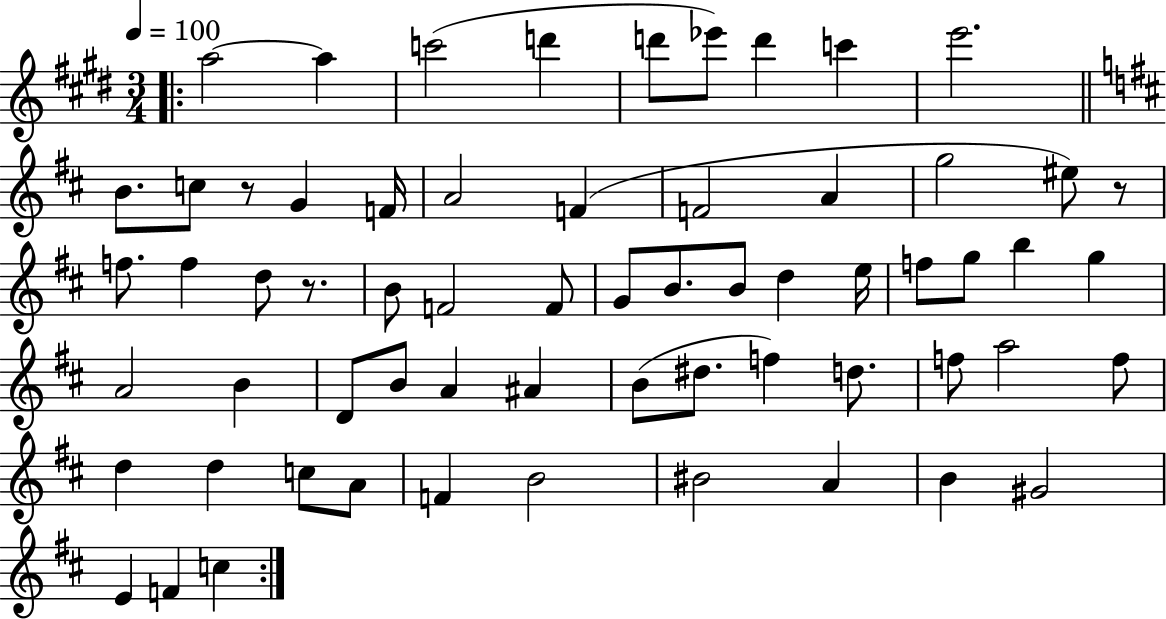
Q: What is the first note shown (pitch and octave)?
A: A5